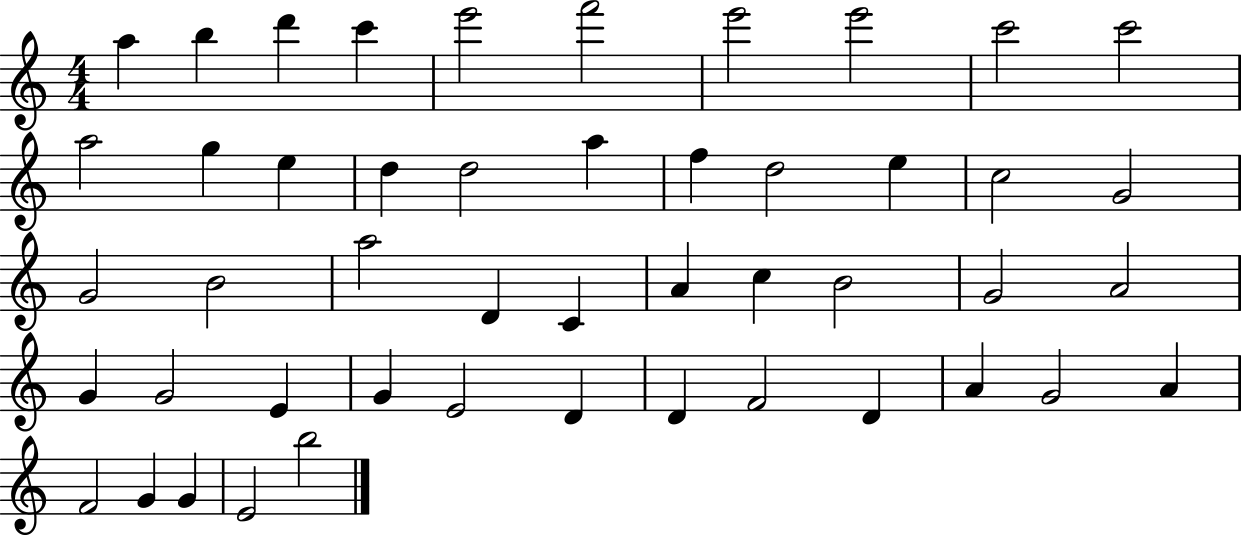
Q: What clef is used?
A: treble